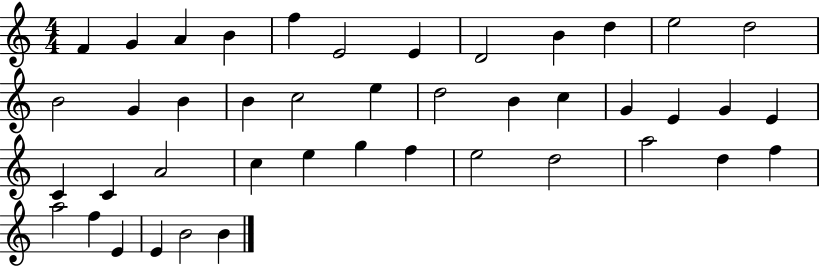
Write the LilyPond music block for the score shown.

{
  \clef treble
  \numericTimeSignature
  \time 4/4
  \key c \major
  f'4 g'4 a'4 b'4 | f''4 e'2 e'4 | d'2 b'4 d''4 | e''2 d''2 | \break b'2 g'4 b'4 | b'4 c''2 e''4 | d''2 b'4 c''4 | g'4 e'4 g'4 e'4 | \break c'4 c'4 a'2 | c''4 e''4 g''4 f''4 | e''2 d''2 | a''2 d''4 f''4 | \break a''2 f''4 e'4 | e'4 b'2 b'4 | \bar "|."
}